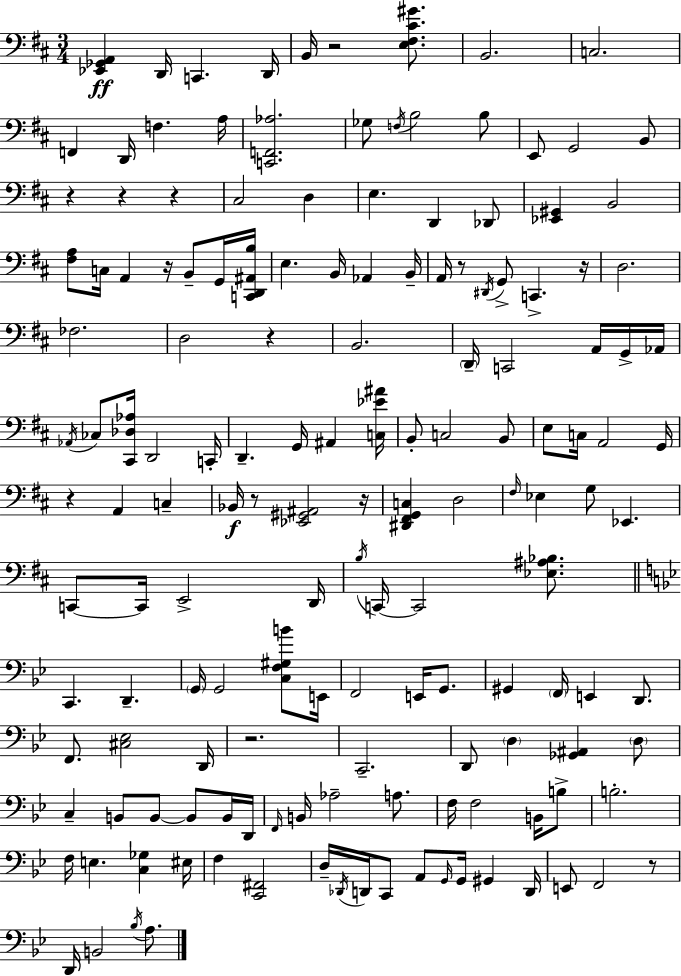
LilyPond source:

{
  \clef bass
  \numericTimeSignature
  \time 3/4
  \key d \major
  <ees, ges, a,>4\ff d,16 c,4. d,16 | b,16 r2 <e fis cis' gis'>8. | b,2. | c2. | \break f,4 d,16 f4. a16 | <c, f, aes>2. | ges8 \acciaccatura { f16 } b2 b8 | e,8 g,2 b,8 | \break r4 r4 r4 | cis2 d4 | e4. d,4 des,8 | <ees, gis,>4 b,2 | \break <fis a>8 c16 a,4 r16 b,8-- g,16 <c, d, ais, b>16 | e4. b,16 aes,4 b,16-- | a,16 r8 \acciaccatura { dis,16 } g,8-> c,4.-> r16 | d2. | \break fes2. | d2 r4 | b,2. | \parenthesize d,16-- c,2 a,16 g,16-> aes,16 | \break \acciaccatura { aes,16 } ces8 <cis, des aes>16 d,2 c,16-. | d,4.-- g,16 ais,4 <c ees' ais'>16 | b,8-. c2 b,8 | e8 c16 a,2 g,16 | \break r4 a,4 c4-- | bes,16\f r8 <ees, gis, ais,>2 r16 | <dis, fis, g, c>4 d2 | \grace { fis16 } ees4 g8 ees,4. | \break c,8~ c,16 e,2-> d,16 | \acciaccatura { b16 } c,16~ c,2 <ees ais bes>8. | \bar "||" \break \key g \minor c,4. d,4.-- | \parenthesize g,16 g,2 <c f gis b'>8 e,16 | f,2 e,16 g,8. | gis,4 \parenthesize f,16 e,4 d,8. | \break f,8. <cis ees>2 d,16 | r2. | c,2.-- | d,8 \parenthesize d4 <ges, ais,>4 \parenthesize d8 | \break c4-- b,8 b,8~ b,8 b,16 d,16 | \grace { f,16 } b,16 aes2-- a8. | f16 f2 b,16 b8-> | b2.-. | \break f16 e4. <c ges>4 eis16 | f4 <c, fis,>2 | d16-- \acciaccatura { des,16 } d,16 c,8 a,8 \grace { g,16 } g,16 gis,4 d,16 | e,8 f,2 r8 | \break d,16 b,2 \acciaccatura { bes16 } a8. | \bar "|."
}